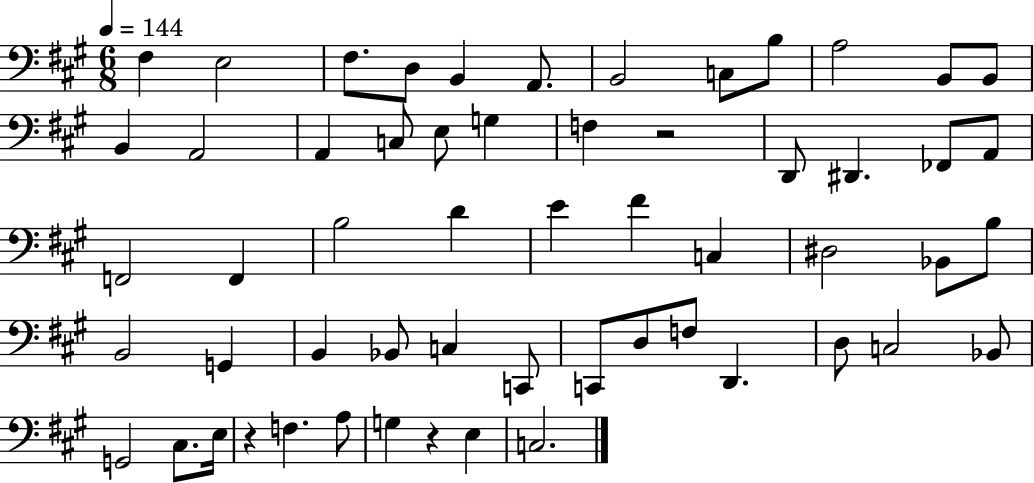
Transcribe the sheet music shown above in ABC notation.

X:1
T:
M:6/8
L:1/8
Q:1/4=144
K:A clef=bass
F,2 E,4 | F,3/2 D, B,,2 A,,3/2 | B,,4 =C, B, | A,4 B,, B,, |
B,,2 A,,4 | A,,2 =C, E, =G,2 | =F,2 z4 | D,, ^D,,3 _F,, A,, |
=F,,4 =F,,2 | B,4 D2 | E2 F2 =C,2 | ^D,4 _B,, =B, |
B,,4 =G,,2 | B,,2 _B,, =C,2 =C,, | =C,, D, =F, D,,3 | D, =C,4 _B,, |
=G,,4 C,3/2 E,/2 | z2 =F,3 A, | =G,2 z2 E,2 | =C,6 |]